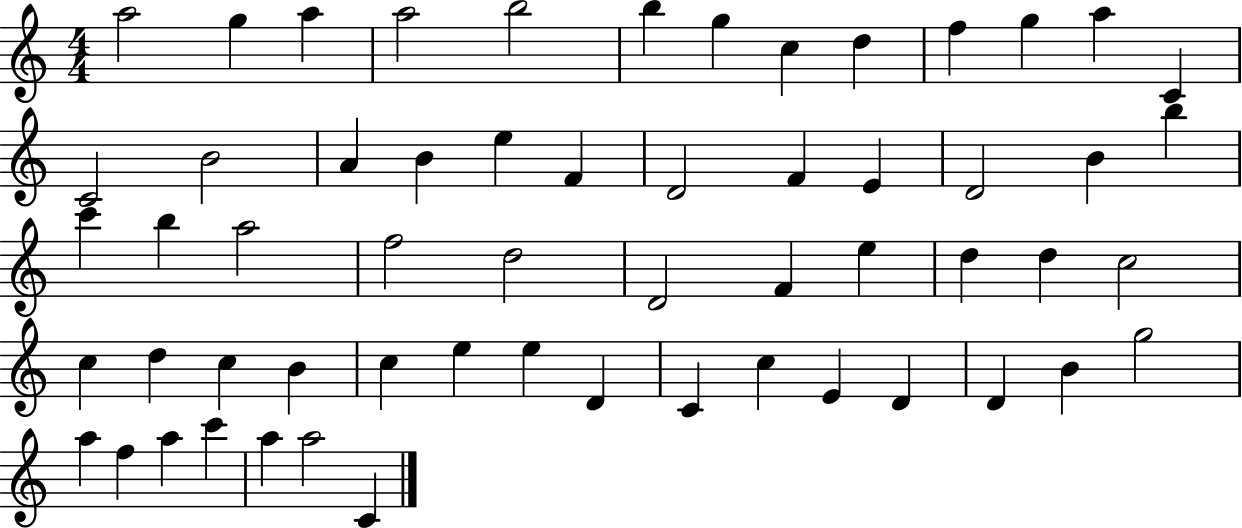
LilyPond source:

{
  \clef treble
  \numericTimeSignature
  \time 4/4
  \key c \major
  a''2 g''4 a''4 | a''2 b''2 | b''4 g''4 c''4 d''4 | f''4 g''4 a''4 c'4 | \break c'2 b'2 | a'4 b'4 e''4 f'4 | d'2 f'4 e'4 | d'2 b'4 b''4 | \break c'''4 b''4 a''2 | f''2 d''2 | d'2 f'4 e''4 | d''4 d''4 c''2 | \break c''4 d''4 c''4 b'4 | c''4 e''4 e''4 d'4 | c'4 c''4 e'4 d'4 | d'4 b'4 g''2 | \break a''4 f''4 a''4 c'''4 | a''4 a''2 c'4 | \bar "|."
}